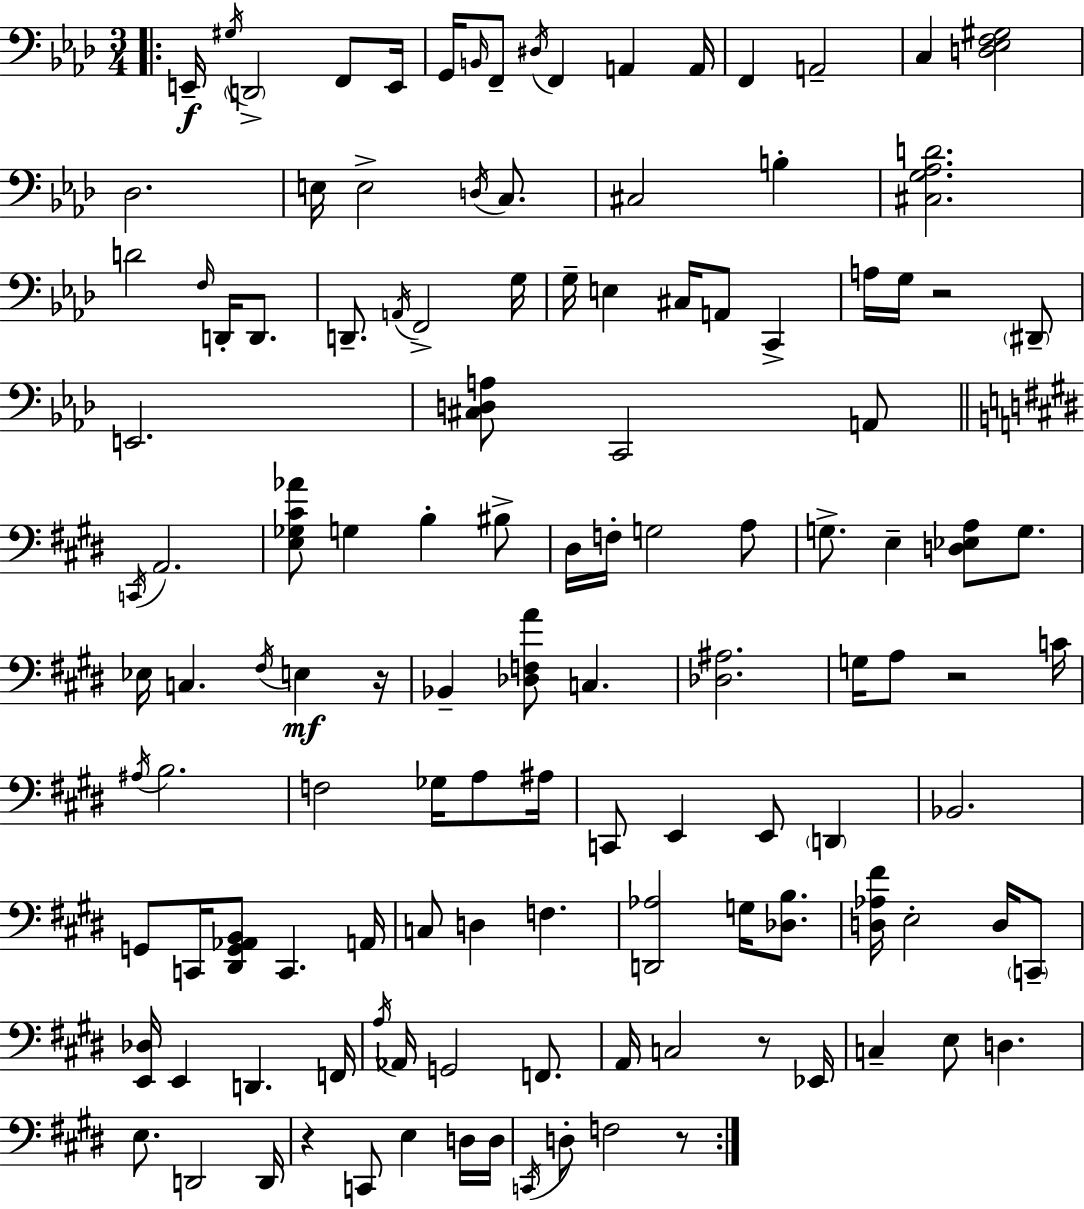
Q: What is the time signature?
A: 3/4